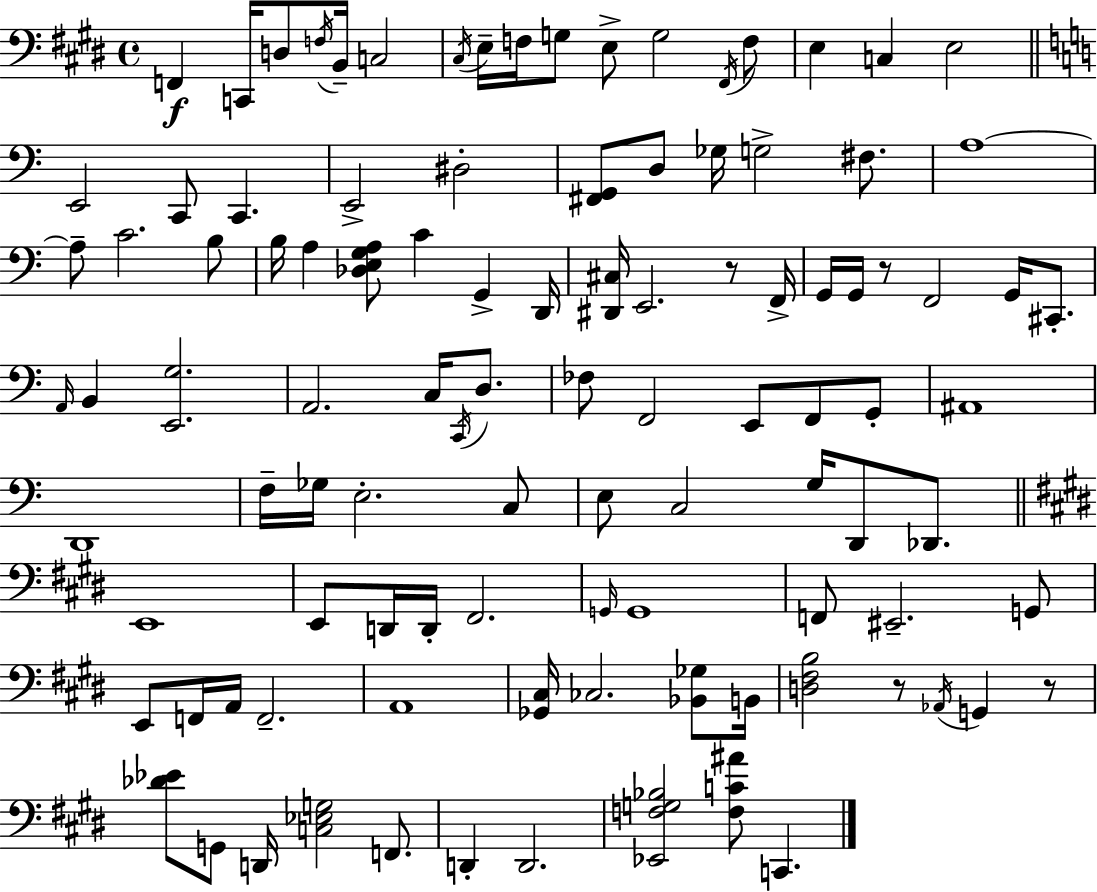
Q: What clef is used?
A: bass